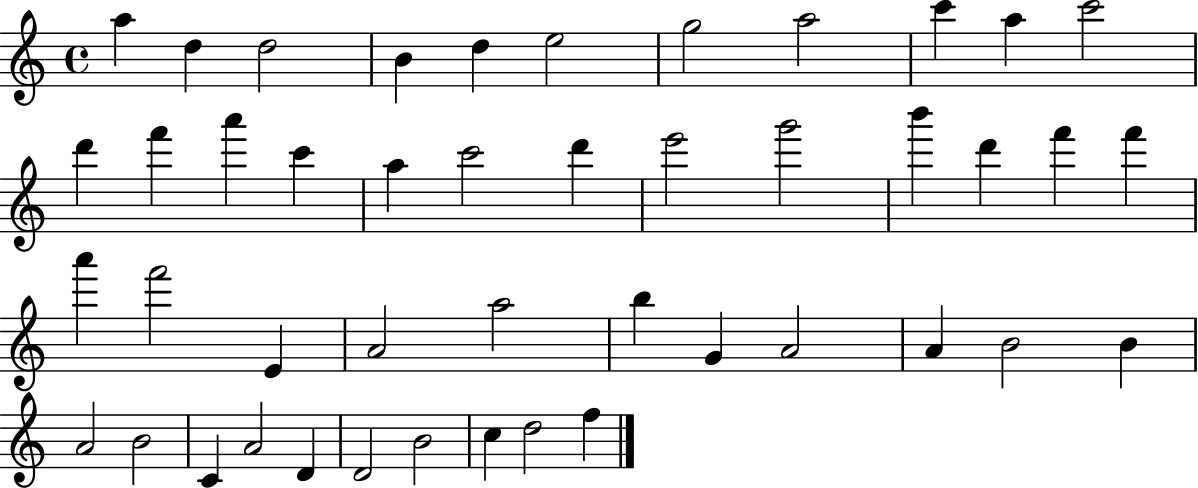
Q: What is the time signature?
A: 4/4